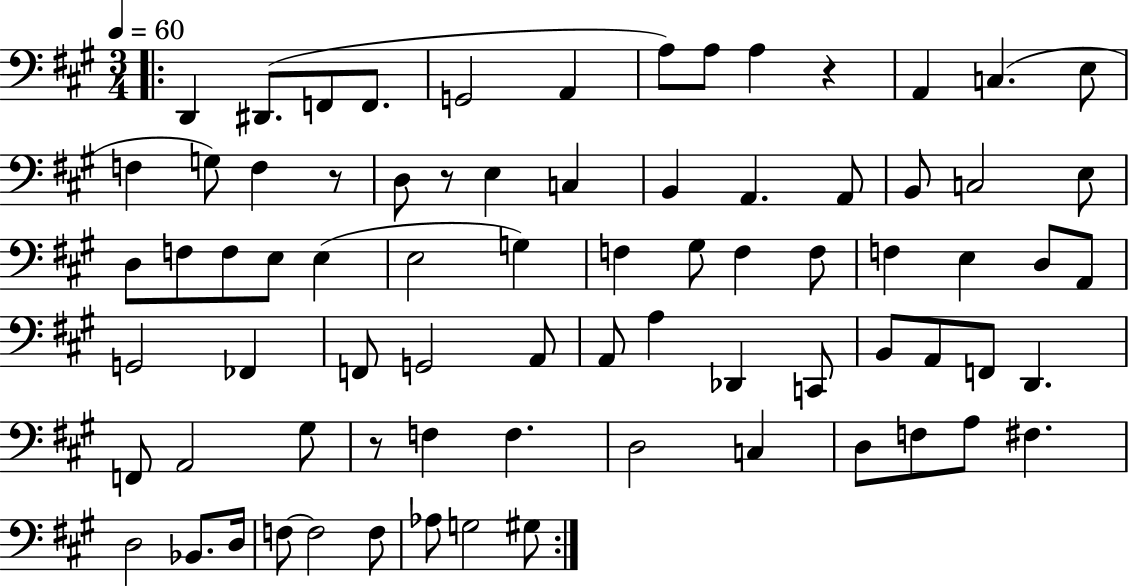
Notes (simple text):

D2/q D#2/e. F2/e F2/e. G2/h A2/q A3/e A3/e A3/q R/q A2/q C3/q. E3/e F3/q G3/e F3/q R/e D3/e R/e E3/q C3/q B2/q A2/q. A2/e B2/e C3/h E3/e D3/e F3/e F3/e E3/e E3/q E3/h G3/q F3/q G#3/e F3/q F3/e F3/q E3/q D3/e A2/e G2/h Fb2/q F2/e G2/h A2/e A2/e A3/q Db2/q C2/e B2/e A2/e F2/e D2/q. F2/e A2/h G#3/e R/e F3/q F3/q. D3/h C3/q D3/e F3/e A3/e F#3/q. D3/h Bb2/e. D3/s F3/e F3/h F3/e Ab3/e G3/h G#3/e